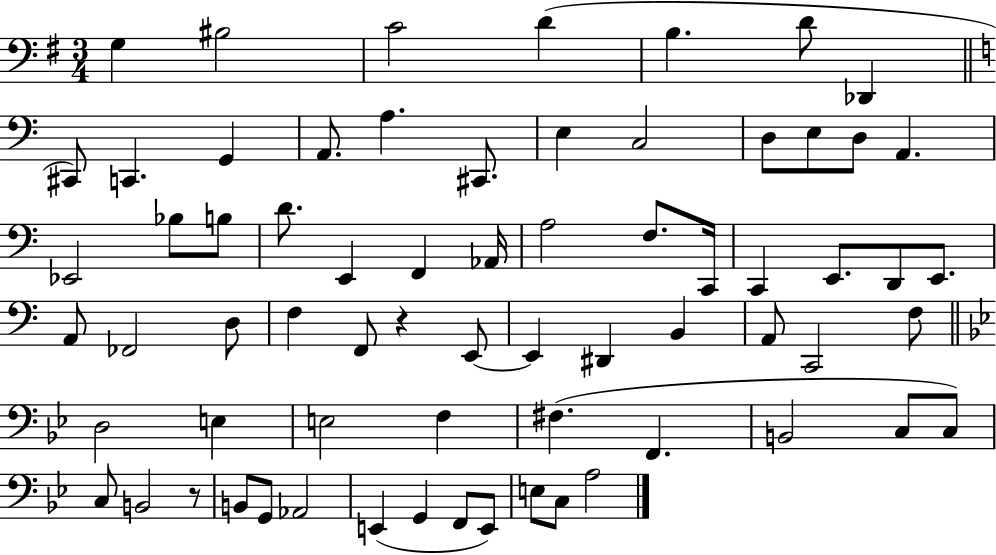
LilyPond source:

{
  \clef bass
  \numericTimeSignature
  \time 3/4
  \key g \major
  g4 bis2 | c'2 d'4( | b4. d'8 des,4 | \bar "||" \break \key a \minor cis,8) c,4. g,4 | a,8. a4. cis,8. | e4 c2 | d8 e8 d8 a,4. | \break ees,2 bes8 b8 | d'8. e,4 f,4 aes,16 | a2 f8. c,16 | c,4 e,8. d,8 e,8. | \break a,8 fes,2 d8 | f4 f,8 r4 e,8~ | e,4 dis,4 b,4 | a,8 c,2 f8 | \break \bar "||" \break \key bes \major d2 e4 | e2 f4 | fis4.( f,4. | b,2 c8 c8) | \break c8 b,2 r8 | b,8 g,8 aes,2 | e,4( g,4 f,8 e,8) | e8 c8 a2 | \break \bar "|."
}